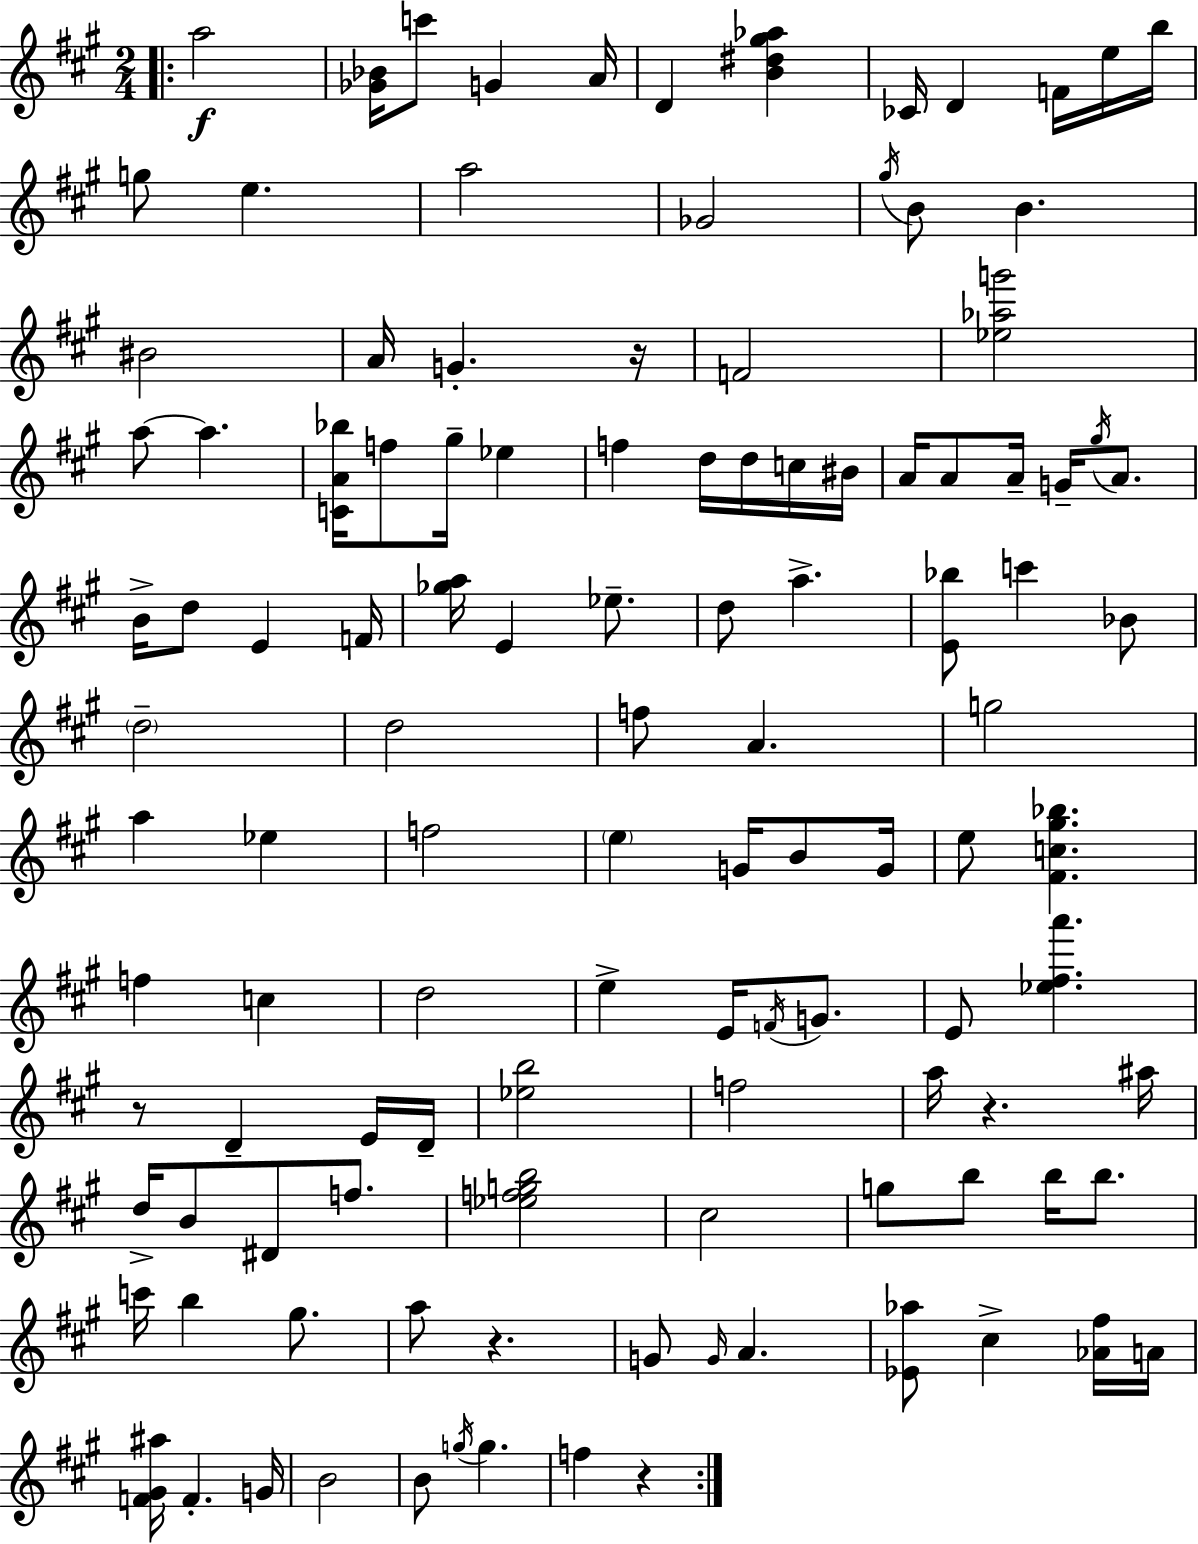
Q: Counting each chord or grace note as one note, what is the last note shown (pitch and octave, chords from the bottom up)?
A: F5